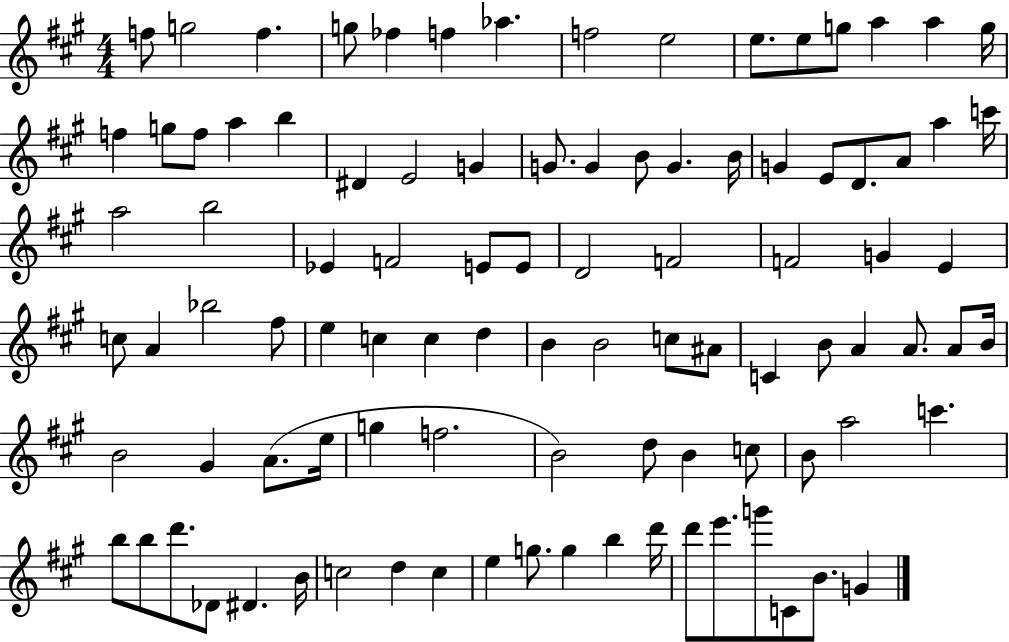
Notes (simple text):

F5/e G5/h F5/q. G5/e Fb5/q F5/q Ab5/q. F5/h E5/h E5/e. E5/e G5/e A5/q A5/q G5/s F5/q G5/e F5/e A5/q B5/q D#4/q E4/h G4/q G4/e. G4/q B4/e G4/q. B4/s G4/q E4/e D4/e. A4/e A5/q C6/s A5/h B5/h Eb4/q F4/h E4/e E4/e D4/h F4/h F4/h G4/q E4/q C5/e A4/q Bb5/h F#5/e E5/q C5/q C5/q D5/q B4/q B4/h C5/e A#4/e C4/q B4/e A4/q A4/e. A4/e B4/s B4/h G#4/q A4/e. E5/s G5/q F5/h. B4/h D5/e B4/q C5/e B4/e A5/h C6/q. B5/e B5/e D6/e. Db4/e D#4/q. B4/s C5/h D5/q C5/q E5/q G5/e. G5/q B5/q D6/s D6/e E6/e. G6/e C4/e B4/e. G4/q